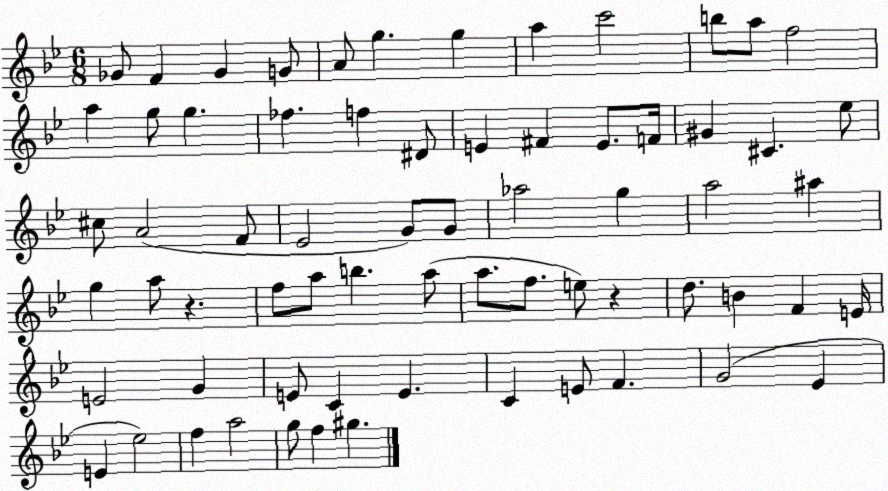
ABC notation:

X:1
T:
M:6/8
L:1/8
K:Bb
_G F2 _G2 =G | A g3 g2 | a2 c'4 | =b a f4 |
a2 g g3 | _f3 =f2 ^D | =E2 ^F2 =E3/2 =F/2 | ^G2 ^C3 e |
^c (A4 F | E4 G) G | _a4 g2 | a4 ^a2 |
g2 a z3 | f a =b3 (a | a3/2 f3/2 =e) z2 | d3/2 =B2 F2 =E/2 |
=E4 G2 | =E C2 =E3 | C2 =E F3 | (G4 E2 |
=E2 _e4) | f2 a4 | g f2 ^g3 |]